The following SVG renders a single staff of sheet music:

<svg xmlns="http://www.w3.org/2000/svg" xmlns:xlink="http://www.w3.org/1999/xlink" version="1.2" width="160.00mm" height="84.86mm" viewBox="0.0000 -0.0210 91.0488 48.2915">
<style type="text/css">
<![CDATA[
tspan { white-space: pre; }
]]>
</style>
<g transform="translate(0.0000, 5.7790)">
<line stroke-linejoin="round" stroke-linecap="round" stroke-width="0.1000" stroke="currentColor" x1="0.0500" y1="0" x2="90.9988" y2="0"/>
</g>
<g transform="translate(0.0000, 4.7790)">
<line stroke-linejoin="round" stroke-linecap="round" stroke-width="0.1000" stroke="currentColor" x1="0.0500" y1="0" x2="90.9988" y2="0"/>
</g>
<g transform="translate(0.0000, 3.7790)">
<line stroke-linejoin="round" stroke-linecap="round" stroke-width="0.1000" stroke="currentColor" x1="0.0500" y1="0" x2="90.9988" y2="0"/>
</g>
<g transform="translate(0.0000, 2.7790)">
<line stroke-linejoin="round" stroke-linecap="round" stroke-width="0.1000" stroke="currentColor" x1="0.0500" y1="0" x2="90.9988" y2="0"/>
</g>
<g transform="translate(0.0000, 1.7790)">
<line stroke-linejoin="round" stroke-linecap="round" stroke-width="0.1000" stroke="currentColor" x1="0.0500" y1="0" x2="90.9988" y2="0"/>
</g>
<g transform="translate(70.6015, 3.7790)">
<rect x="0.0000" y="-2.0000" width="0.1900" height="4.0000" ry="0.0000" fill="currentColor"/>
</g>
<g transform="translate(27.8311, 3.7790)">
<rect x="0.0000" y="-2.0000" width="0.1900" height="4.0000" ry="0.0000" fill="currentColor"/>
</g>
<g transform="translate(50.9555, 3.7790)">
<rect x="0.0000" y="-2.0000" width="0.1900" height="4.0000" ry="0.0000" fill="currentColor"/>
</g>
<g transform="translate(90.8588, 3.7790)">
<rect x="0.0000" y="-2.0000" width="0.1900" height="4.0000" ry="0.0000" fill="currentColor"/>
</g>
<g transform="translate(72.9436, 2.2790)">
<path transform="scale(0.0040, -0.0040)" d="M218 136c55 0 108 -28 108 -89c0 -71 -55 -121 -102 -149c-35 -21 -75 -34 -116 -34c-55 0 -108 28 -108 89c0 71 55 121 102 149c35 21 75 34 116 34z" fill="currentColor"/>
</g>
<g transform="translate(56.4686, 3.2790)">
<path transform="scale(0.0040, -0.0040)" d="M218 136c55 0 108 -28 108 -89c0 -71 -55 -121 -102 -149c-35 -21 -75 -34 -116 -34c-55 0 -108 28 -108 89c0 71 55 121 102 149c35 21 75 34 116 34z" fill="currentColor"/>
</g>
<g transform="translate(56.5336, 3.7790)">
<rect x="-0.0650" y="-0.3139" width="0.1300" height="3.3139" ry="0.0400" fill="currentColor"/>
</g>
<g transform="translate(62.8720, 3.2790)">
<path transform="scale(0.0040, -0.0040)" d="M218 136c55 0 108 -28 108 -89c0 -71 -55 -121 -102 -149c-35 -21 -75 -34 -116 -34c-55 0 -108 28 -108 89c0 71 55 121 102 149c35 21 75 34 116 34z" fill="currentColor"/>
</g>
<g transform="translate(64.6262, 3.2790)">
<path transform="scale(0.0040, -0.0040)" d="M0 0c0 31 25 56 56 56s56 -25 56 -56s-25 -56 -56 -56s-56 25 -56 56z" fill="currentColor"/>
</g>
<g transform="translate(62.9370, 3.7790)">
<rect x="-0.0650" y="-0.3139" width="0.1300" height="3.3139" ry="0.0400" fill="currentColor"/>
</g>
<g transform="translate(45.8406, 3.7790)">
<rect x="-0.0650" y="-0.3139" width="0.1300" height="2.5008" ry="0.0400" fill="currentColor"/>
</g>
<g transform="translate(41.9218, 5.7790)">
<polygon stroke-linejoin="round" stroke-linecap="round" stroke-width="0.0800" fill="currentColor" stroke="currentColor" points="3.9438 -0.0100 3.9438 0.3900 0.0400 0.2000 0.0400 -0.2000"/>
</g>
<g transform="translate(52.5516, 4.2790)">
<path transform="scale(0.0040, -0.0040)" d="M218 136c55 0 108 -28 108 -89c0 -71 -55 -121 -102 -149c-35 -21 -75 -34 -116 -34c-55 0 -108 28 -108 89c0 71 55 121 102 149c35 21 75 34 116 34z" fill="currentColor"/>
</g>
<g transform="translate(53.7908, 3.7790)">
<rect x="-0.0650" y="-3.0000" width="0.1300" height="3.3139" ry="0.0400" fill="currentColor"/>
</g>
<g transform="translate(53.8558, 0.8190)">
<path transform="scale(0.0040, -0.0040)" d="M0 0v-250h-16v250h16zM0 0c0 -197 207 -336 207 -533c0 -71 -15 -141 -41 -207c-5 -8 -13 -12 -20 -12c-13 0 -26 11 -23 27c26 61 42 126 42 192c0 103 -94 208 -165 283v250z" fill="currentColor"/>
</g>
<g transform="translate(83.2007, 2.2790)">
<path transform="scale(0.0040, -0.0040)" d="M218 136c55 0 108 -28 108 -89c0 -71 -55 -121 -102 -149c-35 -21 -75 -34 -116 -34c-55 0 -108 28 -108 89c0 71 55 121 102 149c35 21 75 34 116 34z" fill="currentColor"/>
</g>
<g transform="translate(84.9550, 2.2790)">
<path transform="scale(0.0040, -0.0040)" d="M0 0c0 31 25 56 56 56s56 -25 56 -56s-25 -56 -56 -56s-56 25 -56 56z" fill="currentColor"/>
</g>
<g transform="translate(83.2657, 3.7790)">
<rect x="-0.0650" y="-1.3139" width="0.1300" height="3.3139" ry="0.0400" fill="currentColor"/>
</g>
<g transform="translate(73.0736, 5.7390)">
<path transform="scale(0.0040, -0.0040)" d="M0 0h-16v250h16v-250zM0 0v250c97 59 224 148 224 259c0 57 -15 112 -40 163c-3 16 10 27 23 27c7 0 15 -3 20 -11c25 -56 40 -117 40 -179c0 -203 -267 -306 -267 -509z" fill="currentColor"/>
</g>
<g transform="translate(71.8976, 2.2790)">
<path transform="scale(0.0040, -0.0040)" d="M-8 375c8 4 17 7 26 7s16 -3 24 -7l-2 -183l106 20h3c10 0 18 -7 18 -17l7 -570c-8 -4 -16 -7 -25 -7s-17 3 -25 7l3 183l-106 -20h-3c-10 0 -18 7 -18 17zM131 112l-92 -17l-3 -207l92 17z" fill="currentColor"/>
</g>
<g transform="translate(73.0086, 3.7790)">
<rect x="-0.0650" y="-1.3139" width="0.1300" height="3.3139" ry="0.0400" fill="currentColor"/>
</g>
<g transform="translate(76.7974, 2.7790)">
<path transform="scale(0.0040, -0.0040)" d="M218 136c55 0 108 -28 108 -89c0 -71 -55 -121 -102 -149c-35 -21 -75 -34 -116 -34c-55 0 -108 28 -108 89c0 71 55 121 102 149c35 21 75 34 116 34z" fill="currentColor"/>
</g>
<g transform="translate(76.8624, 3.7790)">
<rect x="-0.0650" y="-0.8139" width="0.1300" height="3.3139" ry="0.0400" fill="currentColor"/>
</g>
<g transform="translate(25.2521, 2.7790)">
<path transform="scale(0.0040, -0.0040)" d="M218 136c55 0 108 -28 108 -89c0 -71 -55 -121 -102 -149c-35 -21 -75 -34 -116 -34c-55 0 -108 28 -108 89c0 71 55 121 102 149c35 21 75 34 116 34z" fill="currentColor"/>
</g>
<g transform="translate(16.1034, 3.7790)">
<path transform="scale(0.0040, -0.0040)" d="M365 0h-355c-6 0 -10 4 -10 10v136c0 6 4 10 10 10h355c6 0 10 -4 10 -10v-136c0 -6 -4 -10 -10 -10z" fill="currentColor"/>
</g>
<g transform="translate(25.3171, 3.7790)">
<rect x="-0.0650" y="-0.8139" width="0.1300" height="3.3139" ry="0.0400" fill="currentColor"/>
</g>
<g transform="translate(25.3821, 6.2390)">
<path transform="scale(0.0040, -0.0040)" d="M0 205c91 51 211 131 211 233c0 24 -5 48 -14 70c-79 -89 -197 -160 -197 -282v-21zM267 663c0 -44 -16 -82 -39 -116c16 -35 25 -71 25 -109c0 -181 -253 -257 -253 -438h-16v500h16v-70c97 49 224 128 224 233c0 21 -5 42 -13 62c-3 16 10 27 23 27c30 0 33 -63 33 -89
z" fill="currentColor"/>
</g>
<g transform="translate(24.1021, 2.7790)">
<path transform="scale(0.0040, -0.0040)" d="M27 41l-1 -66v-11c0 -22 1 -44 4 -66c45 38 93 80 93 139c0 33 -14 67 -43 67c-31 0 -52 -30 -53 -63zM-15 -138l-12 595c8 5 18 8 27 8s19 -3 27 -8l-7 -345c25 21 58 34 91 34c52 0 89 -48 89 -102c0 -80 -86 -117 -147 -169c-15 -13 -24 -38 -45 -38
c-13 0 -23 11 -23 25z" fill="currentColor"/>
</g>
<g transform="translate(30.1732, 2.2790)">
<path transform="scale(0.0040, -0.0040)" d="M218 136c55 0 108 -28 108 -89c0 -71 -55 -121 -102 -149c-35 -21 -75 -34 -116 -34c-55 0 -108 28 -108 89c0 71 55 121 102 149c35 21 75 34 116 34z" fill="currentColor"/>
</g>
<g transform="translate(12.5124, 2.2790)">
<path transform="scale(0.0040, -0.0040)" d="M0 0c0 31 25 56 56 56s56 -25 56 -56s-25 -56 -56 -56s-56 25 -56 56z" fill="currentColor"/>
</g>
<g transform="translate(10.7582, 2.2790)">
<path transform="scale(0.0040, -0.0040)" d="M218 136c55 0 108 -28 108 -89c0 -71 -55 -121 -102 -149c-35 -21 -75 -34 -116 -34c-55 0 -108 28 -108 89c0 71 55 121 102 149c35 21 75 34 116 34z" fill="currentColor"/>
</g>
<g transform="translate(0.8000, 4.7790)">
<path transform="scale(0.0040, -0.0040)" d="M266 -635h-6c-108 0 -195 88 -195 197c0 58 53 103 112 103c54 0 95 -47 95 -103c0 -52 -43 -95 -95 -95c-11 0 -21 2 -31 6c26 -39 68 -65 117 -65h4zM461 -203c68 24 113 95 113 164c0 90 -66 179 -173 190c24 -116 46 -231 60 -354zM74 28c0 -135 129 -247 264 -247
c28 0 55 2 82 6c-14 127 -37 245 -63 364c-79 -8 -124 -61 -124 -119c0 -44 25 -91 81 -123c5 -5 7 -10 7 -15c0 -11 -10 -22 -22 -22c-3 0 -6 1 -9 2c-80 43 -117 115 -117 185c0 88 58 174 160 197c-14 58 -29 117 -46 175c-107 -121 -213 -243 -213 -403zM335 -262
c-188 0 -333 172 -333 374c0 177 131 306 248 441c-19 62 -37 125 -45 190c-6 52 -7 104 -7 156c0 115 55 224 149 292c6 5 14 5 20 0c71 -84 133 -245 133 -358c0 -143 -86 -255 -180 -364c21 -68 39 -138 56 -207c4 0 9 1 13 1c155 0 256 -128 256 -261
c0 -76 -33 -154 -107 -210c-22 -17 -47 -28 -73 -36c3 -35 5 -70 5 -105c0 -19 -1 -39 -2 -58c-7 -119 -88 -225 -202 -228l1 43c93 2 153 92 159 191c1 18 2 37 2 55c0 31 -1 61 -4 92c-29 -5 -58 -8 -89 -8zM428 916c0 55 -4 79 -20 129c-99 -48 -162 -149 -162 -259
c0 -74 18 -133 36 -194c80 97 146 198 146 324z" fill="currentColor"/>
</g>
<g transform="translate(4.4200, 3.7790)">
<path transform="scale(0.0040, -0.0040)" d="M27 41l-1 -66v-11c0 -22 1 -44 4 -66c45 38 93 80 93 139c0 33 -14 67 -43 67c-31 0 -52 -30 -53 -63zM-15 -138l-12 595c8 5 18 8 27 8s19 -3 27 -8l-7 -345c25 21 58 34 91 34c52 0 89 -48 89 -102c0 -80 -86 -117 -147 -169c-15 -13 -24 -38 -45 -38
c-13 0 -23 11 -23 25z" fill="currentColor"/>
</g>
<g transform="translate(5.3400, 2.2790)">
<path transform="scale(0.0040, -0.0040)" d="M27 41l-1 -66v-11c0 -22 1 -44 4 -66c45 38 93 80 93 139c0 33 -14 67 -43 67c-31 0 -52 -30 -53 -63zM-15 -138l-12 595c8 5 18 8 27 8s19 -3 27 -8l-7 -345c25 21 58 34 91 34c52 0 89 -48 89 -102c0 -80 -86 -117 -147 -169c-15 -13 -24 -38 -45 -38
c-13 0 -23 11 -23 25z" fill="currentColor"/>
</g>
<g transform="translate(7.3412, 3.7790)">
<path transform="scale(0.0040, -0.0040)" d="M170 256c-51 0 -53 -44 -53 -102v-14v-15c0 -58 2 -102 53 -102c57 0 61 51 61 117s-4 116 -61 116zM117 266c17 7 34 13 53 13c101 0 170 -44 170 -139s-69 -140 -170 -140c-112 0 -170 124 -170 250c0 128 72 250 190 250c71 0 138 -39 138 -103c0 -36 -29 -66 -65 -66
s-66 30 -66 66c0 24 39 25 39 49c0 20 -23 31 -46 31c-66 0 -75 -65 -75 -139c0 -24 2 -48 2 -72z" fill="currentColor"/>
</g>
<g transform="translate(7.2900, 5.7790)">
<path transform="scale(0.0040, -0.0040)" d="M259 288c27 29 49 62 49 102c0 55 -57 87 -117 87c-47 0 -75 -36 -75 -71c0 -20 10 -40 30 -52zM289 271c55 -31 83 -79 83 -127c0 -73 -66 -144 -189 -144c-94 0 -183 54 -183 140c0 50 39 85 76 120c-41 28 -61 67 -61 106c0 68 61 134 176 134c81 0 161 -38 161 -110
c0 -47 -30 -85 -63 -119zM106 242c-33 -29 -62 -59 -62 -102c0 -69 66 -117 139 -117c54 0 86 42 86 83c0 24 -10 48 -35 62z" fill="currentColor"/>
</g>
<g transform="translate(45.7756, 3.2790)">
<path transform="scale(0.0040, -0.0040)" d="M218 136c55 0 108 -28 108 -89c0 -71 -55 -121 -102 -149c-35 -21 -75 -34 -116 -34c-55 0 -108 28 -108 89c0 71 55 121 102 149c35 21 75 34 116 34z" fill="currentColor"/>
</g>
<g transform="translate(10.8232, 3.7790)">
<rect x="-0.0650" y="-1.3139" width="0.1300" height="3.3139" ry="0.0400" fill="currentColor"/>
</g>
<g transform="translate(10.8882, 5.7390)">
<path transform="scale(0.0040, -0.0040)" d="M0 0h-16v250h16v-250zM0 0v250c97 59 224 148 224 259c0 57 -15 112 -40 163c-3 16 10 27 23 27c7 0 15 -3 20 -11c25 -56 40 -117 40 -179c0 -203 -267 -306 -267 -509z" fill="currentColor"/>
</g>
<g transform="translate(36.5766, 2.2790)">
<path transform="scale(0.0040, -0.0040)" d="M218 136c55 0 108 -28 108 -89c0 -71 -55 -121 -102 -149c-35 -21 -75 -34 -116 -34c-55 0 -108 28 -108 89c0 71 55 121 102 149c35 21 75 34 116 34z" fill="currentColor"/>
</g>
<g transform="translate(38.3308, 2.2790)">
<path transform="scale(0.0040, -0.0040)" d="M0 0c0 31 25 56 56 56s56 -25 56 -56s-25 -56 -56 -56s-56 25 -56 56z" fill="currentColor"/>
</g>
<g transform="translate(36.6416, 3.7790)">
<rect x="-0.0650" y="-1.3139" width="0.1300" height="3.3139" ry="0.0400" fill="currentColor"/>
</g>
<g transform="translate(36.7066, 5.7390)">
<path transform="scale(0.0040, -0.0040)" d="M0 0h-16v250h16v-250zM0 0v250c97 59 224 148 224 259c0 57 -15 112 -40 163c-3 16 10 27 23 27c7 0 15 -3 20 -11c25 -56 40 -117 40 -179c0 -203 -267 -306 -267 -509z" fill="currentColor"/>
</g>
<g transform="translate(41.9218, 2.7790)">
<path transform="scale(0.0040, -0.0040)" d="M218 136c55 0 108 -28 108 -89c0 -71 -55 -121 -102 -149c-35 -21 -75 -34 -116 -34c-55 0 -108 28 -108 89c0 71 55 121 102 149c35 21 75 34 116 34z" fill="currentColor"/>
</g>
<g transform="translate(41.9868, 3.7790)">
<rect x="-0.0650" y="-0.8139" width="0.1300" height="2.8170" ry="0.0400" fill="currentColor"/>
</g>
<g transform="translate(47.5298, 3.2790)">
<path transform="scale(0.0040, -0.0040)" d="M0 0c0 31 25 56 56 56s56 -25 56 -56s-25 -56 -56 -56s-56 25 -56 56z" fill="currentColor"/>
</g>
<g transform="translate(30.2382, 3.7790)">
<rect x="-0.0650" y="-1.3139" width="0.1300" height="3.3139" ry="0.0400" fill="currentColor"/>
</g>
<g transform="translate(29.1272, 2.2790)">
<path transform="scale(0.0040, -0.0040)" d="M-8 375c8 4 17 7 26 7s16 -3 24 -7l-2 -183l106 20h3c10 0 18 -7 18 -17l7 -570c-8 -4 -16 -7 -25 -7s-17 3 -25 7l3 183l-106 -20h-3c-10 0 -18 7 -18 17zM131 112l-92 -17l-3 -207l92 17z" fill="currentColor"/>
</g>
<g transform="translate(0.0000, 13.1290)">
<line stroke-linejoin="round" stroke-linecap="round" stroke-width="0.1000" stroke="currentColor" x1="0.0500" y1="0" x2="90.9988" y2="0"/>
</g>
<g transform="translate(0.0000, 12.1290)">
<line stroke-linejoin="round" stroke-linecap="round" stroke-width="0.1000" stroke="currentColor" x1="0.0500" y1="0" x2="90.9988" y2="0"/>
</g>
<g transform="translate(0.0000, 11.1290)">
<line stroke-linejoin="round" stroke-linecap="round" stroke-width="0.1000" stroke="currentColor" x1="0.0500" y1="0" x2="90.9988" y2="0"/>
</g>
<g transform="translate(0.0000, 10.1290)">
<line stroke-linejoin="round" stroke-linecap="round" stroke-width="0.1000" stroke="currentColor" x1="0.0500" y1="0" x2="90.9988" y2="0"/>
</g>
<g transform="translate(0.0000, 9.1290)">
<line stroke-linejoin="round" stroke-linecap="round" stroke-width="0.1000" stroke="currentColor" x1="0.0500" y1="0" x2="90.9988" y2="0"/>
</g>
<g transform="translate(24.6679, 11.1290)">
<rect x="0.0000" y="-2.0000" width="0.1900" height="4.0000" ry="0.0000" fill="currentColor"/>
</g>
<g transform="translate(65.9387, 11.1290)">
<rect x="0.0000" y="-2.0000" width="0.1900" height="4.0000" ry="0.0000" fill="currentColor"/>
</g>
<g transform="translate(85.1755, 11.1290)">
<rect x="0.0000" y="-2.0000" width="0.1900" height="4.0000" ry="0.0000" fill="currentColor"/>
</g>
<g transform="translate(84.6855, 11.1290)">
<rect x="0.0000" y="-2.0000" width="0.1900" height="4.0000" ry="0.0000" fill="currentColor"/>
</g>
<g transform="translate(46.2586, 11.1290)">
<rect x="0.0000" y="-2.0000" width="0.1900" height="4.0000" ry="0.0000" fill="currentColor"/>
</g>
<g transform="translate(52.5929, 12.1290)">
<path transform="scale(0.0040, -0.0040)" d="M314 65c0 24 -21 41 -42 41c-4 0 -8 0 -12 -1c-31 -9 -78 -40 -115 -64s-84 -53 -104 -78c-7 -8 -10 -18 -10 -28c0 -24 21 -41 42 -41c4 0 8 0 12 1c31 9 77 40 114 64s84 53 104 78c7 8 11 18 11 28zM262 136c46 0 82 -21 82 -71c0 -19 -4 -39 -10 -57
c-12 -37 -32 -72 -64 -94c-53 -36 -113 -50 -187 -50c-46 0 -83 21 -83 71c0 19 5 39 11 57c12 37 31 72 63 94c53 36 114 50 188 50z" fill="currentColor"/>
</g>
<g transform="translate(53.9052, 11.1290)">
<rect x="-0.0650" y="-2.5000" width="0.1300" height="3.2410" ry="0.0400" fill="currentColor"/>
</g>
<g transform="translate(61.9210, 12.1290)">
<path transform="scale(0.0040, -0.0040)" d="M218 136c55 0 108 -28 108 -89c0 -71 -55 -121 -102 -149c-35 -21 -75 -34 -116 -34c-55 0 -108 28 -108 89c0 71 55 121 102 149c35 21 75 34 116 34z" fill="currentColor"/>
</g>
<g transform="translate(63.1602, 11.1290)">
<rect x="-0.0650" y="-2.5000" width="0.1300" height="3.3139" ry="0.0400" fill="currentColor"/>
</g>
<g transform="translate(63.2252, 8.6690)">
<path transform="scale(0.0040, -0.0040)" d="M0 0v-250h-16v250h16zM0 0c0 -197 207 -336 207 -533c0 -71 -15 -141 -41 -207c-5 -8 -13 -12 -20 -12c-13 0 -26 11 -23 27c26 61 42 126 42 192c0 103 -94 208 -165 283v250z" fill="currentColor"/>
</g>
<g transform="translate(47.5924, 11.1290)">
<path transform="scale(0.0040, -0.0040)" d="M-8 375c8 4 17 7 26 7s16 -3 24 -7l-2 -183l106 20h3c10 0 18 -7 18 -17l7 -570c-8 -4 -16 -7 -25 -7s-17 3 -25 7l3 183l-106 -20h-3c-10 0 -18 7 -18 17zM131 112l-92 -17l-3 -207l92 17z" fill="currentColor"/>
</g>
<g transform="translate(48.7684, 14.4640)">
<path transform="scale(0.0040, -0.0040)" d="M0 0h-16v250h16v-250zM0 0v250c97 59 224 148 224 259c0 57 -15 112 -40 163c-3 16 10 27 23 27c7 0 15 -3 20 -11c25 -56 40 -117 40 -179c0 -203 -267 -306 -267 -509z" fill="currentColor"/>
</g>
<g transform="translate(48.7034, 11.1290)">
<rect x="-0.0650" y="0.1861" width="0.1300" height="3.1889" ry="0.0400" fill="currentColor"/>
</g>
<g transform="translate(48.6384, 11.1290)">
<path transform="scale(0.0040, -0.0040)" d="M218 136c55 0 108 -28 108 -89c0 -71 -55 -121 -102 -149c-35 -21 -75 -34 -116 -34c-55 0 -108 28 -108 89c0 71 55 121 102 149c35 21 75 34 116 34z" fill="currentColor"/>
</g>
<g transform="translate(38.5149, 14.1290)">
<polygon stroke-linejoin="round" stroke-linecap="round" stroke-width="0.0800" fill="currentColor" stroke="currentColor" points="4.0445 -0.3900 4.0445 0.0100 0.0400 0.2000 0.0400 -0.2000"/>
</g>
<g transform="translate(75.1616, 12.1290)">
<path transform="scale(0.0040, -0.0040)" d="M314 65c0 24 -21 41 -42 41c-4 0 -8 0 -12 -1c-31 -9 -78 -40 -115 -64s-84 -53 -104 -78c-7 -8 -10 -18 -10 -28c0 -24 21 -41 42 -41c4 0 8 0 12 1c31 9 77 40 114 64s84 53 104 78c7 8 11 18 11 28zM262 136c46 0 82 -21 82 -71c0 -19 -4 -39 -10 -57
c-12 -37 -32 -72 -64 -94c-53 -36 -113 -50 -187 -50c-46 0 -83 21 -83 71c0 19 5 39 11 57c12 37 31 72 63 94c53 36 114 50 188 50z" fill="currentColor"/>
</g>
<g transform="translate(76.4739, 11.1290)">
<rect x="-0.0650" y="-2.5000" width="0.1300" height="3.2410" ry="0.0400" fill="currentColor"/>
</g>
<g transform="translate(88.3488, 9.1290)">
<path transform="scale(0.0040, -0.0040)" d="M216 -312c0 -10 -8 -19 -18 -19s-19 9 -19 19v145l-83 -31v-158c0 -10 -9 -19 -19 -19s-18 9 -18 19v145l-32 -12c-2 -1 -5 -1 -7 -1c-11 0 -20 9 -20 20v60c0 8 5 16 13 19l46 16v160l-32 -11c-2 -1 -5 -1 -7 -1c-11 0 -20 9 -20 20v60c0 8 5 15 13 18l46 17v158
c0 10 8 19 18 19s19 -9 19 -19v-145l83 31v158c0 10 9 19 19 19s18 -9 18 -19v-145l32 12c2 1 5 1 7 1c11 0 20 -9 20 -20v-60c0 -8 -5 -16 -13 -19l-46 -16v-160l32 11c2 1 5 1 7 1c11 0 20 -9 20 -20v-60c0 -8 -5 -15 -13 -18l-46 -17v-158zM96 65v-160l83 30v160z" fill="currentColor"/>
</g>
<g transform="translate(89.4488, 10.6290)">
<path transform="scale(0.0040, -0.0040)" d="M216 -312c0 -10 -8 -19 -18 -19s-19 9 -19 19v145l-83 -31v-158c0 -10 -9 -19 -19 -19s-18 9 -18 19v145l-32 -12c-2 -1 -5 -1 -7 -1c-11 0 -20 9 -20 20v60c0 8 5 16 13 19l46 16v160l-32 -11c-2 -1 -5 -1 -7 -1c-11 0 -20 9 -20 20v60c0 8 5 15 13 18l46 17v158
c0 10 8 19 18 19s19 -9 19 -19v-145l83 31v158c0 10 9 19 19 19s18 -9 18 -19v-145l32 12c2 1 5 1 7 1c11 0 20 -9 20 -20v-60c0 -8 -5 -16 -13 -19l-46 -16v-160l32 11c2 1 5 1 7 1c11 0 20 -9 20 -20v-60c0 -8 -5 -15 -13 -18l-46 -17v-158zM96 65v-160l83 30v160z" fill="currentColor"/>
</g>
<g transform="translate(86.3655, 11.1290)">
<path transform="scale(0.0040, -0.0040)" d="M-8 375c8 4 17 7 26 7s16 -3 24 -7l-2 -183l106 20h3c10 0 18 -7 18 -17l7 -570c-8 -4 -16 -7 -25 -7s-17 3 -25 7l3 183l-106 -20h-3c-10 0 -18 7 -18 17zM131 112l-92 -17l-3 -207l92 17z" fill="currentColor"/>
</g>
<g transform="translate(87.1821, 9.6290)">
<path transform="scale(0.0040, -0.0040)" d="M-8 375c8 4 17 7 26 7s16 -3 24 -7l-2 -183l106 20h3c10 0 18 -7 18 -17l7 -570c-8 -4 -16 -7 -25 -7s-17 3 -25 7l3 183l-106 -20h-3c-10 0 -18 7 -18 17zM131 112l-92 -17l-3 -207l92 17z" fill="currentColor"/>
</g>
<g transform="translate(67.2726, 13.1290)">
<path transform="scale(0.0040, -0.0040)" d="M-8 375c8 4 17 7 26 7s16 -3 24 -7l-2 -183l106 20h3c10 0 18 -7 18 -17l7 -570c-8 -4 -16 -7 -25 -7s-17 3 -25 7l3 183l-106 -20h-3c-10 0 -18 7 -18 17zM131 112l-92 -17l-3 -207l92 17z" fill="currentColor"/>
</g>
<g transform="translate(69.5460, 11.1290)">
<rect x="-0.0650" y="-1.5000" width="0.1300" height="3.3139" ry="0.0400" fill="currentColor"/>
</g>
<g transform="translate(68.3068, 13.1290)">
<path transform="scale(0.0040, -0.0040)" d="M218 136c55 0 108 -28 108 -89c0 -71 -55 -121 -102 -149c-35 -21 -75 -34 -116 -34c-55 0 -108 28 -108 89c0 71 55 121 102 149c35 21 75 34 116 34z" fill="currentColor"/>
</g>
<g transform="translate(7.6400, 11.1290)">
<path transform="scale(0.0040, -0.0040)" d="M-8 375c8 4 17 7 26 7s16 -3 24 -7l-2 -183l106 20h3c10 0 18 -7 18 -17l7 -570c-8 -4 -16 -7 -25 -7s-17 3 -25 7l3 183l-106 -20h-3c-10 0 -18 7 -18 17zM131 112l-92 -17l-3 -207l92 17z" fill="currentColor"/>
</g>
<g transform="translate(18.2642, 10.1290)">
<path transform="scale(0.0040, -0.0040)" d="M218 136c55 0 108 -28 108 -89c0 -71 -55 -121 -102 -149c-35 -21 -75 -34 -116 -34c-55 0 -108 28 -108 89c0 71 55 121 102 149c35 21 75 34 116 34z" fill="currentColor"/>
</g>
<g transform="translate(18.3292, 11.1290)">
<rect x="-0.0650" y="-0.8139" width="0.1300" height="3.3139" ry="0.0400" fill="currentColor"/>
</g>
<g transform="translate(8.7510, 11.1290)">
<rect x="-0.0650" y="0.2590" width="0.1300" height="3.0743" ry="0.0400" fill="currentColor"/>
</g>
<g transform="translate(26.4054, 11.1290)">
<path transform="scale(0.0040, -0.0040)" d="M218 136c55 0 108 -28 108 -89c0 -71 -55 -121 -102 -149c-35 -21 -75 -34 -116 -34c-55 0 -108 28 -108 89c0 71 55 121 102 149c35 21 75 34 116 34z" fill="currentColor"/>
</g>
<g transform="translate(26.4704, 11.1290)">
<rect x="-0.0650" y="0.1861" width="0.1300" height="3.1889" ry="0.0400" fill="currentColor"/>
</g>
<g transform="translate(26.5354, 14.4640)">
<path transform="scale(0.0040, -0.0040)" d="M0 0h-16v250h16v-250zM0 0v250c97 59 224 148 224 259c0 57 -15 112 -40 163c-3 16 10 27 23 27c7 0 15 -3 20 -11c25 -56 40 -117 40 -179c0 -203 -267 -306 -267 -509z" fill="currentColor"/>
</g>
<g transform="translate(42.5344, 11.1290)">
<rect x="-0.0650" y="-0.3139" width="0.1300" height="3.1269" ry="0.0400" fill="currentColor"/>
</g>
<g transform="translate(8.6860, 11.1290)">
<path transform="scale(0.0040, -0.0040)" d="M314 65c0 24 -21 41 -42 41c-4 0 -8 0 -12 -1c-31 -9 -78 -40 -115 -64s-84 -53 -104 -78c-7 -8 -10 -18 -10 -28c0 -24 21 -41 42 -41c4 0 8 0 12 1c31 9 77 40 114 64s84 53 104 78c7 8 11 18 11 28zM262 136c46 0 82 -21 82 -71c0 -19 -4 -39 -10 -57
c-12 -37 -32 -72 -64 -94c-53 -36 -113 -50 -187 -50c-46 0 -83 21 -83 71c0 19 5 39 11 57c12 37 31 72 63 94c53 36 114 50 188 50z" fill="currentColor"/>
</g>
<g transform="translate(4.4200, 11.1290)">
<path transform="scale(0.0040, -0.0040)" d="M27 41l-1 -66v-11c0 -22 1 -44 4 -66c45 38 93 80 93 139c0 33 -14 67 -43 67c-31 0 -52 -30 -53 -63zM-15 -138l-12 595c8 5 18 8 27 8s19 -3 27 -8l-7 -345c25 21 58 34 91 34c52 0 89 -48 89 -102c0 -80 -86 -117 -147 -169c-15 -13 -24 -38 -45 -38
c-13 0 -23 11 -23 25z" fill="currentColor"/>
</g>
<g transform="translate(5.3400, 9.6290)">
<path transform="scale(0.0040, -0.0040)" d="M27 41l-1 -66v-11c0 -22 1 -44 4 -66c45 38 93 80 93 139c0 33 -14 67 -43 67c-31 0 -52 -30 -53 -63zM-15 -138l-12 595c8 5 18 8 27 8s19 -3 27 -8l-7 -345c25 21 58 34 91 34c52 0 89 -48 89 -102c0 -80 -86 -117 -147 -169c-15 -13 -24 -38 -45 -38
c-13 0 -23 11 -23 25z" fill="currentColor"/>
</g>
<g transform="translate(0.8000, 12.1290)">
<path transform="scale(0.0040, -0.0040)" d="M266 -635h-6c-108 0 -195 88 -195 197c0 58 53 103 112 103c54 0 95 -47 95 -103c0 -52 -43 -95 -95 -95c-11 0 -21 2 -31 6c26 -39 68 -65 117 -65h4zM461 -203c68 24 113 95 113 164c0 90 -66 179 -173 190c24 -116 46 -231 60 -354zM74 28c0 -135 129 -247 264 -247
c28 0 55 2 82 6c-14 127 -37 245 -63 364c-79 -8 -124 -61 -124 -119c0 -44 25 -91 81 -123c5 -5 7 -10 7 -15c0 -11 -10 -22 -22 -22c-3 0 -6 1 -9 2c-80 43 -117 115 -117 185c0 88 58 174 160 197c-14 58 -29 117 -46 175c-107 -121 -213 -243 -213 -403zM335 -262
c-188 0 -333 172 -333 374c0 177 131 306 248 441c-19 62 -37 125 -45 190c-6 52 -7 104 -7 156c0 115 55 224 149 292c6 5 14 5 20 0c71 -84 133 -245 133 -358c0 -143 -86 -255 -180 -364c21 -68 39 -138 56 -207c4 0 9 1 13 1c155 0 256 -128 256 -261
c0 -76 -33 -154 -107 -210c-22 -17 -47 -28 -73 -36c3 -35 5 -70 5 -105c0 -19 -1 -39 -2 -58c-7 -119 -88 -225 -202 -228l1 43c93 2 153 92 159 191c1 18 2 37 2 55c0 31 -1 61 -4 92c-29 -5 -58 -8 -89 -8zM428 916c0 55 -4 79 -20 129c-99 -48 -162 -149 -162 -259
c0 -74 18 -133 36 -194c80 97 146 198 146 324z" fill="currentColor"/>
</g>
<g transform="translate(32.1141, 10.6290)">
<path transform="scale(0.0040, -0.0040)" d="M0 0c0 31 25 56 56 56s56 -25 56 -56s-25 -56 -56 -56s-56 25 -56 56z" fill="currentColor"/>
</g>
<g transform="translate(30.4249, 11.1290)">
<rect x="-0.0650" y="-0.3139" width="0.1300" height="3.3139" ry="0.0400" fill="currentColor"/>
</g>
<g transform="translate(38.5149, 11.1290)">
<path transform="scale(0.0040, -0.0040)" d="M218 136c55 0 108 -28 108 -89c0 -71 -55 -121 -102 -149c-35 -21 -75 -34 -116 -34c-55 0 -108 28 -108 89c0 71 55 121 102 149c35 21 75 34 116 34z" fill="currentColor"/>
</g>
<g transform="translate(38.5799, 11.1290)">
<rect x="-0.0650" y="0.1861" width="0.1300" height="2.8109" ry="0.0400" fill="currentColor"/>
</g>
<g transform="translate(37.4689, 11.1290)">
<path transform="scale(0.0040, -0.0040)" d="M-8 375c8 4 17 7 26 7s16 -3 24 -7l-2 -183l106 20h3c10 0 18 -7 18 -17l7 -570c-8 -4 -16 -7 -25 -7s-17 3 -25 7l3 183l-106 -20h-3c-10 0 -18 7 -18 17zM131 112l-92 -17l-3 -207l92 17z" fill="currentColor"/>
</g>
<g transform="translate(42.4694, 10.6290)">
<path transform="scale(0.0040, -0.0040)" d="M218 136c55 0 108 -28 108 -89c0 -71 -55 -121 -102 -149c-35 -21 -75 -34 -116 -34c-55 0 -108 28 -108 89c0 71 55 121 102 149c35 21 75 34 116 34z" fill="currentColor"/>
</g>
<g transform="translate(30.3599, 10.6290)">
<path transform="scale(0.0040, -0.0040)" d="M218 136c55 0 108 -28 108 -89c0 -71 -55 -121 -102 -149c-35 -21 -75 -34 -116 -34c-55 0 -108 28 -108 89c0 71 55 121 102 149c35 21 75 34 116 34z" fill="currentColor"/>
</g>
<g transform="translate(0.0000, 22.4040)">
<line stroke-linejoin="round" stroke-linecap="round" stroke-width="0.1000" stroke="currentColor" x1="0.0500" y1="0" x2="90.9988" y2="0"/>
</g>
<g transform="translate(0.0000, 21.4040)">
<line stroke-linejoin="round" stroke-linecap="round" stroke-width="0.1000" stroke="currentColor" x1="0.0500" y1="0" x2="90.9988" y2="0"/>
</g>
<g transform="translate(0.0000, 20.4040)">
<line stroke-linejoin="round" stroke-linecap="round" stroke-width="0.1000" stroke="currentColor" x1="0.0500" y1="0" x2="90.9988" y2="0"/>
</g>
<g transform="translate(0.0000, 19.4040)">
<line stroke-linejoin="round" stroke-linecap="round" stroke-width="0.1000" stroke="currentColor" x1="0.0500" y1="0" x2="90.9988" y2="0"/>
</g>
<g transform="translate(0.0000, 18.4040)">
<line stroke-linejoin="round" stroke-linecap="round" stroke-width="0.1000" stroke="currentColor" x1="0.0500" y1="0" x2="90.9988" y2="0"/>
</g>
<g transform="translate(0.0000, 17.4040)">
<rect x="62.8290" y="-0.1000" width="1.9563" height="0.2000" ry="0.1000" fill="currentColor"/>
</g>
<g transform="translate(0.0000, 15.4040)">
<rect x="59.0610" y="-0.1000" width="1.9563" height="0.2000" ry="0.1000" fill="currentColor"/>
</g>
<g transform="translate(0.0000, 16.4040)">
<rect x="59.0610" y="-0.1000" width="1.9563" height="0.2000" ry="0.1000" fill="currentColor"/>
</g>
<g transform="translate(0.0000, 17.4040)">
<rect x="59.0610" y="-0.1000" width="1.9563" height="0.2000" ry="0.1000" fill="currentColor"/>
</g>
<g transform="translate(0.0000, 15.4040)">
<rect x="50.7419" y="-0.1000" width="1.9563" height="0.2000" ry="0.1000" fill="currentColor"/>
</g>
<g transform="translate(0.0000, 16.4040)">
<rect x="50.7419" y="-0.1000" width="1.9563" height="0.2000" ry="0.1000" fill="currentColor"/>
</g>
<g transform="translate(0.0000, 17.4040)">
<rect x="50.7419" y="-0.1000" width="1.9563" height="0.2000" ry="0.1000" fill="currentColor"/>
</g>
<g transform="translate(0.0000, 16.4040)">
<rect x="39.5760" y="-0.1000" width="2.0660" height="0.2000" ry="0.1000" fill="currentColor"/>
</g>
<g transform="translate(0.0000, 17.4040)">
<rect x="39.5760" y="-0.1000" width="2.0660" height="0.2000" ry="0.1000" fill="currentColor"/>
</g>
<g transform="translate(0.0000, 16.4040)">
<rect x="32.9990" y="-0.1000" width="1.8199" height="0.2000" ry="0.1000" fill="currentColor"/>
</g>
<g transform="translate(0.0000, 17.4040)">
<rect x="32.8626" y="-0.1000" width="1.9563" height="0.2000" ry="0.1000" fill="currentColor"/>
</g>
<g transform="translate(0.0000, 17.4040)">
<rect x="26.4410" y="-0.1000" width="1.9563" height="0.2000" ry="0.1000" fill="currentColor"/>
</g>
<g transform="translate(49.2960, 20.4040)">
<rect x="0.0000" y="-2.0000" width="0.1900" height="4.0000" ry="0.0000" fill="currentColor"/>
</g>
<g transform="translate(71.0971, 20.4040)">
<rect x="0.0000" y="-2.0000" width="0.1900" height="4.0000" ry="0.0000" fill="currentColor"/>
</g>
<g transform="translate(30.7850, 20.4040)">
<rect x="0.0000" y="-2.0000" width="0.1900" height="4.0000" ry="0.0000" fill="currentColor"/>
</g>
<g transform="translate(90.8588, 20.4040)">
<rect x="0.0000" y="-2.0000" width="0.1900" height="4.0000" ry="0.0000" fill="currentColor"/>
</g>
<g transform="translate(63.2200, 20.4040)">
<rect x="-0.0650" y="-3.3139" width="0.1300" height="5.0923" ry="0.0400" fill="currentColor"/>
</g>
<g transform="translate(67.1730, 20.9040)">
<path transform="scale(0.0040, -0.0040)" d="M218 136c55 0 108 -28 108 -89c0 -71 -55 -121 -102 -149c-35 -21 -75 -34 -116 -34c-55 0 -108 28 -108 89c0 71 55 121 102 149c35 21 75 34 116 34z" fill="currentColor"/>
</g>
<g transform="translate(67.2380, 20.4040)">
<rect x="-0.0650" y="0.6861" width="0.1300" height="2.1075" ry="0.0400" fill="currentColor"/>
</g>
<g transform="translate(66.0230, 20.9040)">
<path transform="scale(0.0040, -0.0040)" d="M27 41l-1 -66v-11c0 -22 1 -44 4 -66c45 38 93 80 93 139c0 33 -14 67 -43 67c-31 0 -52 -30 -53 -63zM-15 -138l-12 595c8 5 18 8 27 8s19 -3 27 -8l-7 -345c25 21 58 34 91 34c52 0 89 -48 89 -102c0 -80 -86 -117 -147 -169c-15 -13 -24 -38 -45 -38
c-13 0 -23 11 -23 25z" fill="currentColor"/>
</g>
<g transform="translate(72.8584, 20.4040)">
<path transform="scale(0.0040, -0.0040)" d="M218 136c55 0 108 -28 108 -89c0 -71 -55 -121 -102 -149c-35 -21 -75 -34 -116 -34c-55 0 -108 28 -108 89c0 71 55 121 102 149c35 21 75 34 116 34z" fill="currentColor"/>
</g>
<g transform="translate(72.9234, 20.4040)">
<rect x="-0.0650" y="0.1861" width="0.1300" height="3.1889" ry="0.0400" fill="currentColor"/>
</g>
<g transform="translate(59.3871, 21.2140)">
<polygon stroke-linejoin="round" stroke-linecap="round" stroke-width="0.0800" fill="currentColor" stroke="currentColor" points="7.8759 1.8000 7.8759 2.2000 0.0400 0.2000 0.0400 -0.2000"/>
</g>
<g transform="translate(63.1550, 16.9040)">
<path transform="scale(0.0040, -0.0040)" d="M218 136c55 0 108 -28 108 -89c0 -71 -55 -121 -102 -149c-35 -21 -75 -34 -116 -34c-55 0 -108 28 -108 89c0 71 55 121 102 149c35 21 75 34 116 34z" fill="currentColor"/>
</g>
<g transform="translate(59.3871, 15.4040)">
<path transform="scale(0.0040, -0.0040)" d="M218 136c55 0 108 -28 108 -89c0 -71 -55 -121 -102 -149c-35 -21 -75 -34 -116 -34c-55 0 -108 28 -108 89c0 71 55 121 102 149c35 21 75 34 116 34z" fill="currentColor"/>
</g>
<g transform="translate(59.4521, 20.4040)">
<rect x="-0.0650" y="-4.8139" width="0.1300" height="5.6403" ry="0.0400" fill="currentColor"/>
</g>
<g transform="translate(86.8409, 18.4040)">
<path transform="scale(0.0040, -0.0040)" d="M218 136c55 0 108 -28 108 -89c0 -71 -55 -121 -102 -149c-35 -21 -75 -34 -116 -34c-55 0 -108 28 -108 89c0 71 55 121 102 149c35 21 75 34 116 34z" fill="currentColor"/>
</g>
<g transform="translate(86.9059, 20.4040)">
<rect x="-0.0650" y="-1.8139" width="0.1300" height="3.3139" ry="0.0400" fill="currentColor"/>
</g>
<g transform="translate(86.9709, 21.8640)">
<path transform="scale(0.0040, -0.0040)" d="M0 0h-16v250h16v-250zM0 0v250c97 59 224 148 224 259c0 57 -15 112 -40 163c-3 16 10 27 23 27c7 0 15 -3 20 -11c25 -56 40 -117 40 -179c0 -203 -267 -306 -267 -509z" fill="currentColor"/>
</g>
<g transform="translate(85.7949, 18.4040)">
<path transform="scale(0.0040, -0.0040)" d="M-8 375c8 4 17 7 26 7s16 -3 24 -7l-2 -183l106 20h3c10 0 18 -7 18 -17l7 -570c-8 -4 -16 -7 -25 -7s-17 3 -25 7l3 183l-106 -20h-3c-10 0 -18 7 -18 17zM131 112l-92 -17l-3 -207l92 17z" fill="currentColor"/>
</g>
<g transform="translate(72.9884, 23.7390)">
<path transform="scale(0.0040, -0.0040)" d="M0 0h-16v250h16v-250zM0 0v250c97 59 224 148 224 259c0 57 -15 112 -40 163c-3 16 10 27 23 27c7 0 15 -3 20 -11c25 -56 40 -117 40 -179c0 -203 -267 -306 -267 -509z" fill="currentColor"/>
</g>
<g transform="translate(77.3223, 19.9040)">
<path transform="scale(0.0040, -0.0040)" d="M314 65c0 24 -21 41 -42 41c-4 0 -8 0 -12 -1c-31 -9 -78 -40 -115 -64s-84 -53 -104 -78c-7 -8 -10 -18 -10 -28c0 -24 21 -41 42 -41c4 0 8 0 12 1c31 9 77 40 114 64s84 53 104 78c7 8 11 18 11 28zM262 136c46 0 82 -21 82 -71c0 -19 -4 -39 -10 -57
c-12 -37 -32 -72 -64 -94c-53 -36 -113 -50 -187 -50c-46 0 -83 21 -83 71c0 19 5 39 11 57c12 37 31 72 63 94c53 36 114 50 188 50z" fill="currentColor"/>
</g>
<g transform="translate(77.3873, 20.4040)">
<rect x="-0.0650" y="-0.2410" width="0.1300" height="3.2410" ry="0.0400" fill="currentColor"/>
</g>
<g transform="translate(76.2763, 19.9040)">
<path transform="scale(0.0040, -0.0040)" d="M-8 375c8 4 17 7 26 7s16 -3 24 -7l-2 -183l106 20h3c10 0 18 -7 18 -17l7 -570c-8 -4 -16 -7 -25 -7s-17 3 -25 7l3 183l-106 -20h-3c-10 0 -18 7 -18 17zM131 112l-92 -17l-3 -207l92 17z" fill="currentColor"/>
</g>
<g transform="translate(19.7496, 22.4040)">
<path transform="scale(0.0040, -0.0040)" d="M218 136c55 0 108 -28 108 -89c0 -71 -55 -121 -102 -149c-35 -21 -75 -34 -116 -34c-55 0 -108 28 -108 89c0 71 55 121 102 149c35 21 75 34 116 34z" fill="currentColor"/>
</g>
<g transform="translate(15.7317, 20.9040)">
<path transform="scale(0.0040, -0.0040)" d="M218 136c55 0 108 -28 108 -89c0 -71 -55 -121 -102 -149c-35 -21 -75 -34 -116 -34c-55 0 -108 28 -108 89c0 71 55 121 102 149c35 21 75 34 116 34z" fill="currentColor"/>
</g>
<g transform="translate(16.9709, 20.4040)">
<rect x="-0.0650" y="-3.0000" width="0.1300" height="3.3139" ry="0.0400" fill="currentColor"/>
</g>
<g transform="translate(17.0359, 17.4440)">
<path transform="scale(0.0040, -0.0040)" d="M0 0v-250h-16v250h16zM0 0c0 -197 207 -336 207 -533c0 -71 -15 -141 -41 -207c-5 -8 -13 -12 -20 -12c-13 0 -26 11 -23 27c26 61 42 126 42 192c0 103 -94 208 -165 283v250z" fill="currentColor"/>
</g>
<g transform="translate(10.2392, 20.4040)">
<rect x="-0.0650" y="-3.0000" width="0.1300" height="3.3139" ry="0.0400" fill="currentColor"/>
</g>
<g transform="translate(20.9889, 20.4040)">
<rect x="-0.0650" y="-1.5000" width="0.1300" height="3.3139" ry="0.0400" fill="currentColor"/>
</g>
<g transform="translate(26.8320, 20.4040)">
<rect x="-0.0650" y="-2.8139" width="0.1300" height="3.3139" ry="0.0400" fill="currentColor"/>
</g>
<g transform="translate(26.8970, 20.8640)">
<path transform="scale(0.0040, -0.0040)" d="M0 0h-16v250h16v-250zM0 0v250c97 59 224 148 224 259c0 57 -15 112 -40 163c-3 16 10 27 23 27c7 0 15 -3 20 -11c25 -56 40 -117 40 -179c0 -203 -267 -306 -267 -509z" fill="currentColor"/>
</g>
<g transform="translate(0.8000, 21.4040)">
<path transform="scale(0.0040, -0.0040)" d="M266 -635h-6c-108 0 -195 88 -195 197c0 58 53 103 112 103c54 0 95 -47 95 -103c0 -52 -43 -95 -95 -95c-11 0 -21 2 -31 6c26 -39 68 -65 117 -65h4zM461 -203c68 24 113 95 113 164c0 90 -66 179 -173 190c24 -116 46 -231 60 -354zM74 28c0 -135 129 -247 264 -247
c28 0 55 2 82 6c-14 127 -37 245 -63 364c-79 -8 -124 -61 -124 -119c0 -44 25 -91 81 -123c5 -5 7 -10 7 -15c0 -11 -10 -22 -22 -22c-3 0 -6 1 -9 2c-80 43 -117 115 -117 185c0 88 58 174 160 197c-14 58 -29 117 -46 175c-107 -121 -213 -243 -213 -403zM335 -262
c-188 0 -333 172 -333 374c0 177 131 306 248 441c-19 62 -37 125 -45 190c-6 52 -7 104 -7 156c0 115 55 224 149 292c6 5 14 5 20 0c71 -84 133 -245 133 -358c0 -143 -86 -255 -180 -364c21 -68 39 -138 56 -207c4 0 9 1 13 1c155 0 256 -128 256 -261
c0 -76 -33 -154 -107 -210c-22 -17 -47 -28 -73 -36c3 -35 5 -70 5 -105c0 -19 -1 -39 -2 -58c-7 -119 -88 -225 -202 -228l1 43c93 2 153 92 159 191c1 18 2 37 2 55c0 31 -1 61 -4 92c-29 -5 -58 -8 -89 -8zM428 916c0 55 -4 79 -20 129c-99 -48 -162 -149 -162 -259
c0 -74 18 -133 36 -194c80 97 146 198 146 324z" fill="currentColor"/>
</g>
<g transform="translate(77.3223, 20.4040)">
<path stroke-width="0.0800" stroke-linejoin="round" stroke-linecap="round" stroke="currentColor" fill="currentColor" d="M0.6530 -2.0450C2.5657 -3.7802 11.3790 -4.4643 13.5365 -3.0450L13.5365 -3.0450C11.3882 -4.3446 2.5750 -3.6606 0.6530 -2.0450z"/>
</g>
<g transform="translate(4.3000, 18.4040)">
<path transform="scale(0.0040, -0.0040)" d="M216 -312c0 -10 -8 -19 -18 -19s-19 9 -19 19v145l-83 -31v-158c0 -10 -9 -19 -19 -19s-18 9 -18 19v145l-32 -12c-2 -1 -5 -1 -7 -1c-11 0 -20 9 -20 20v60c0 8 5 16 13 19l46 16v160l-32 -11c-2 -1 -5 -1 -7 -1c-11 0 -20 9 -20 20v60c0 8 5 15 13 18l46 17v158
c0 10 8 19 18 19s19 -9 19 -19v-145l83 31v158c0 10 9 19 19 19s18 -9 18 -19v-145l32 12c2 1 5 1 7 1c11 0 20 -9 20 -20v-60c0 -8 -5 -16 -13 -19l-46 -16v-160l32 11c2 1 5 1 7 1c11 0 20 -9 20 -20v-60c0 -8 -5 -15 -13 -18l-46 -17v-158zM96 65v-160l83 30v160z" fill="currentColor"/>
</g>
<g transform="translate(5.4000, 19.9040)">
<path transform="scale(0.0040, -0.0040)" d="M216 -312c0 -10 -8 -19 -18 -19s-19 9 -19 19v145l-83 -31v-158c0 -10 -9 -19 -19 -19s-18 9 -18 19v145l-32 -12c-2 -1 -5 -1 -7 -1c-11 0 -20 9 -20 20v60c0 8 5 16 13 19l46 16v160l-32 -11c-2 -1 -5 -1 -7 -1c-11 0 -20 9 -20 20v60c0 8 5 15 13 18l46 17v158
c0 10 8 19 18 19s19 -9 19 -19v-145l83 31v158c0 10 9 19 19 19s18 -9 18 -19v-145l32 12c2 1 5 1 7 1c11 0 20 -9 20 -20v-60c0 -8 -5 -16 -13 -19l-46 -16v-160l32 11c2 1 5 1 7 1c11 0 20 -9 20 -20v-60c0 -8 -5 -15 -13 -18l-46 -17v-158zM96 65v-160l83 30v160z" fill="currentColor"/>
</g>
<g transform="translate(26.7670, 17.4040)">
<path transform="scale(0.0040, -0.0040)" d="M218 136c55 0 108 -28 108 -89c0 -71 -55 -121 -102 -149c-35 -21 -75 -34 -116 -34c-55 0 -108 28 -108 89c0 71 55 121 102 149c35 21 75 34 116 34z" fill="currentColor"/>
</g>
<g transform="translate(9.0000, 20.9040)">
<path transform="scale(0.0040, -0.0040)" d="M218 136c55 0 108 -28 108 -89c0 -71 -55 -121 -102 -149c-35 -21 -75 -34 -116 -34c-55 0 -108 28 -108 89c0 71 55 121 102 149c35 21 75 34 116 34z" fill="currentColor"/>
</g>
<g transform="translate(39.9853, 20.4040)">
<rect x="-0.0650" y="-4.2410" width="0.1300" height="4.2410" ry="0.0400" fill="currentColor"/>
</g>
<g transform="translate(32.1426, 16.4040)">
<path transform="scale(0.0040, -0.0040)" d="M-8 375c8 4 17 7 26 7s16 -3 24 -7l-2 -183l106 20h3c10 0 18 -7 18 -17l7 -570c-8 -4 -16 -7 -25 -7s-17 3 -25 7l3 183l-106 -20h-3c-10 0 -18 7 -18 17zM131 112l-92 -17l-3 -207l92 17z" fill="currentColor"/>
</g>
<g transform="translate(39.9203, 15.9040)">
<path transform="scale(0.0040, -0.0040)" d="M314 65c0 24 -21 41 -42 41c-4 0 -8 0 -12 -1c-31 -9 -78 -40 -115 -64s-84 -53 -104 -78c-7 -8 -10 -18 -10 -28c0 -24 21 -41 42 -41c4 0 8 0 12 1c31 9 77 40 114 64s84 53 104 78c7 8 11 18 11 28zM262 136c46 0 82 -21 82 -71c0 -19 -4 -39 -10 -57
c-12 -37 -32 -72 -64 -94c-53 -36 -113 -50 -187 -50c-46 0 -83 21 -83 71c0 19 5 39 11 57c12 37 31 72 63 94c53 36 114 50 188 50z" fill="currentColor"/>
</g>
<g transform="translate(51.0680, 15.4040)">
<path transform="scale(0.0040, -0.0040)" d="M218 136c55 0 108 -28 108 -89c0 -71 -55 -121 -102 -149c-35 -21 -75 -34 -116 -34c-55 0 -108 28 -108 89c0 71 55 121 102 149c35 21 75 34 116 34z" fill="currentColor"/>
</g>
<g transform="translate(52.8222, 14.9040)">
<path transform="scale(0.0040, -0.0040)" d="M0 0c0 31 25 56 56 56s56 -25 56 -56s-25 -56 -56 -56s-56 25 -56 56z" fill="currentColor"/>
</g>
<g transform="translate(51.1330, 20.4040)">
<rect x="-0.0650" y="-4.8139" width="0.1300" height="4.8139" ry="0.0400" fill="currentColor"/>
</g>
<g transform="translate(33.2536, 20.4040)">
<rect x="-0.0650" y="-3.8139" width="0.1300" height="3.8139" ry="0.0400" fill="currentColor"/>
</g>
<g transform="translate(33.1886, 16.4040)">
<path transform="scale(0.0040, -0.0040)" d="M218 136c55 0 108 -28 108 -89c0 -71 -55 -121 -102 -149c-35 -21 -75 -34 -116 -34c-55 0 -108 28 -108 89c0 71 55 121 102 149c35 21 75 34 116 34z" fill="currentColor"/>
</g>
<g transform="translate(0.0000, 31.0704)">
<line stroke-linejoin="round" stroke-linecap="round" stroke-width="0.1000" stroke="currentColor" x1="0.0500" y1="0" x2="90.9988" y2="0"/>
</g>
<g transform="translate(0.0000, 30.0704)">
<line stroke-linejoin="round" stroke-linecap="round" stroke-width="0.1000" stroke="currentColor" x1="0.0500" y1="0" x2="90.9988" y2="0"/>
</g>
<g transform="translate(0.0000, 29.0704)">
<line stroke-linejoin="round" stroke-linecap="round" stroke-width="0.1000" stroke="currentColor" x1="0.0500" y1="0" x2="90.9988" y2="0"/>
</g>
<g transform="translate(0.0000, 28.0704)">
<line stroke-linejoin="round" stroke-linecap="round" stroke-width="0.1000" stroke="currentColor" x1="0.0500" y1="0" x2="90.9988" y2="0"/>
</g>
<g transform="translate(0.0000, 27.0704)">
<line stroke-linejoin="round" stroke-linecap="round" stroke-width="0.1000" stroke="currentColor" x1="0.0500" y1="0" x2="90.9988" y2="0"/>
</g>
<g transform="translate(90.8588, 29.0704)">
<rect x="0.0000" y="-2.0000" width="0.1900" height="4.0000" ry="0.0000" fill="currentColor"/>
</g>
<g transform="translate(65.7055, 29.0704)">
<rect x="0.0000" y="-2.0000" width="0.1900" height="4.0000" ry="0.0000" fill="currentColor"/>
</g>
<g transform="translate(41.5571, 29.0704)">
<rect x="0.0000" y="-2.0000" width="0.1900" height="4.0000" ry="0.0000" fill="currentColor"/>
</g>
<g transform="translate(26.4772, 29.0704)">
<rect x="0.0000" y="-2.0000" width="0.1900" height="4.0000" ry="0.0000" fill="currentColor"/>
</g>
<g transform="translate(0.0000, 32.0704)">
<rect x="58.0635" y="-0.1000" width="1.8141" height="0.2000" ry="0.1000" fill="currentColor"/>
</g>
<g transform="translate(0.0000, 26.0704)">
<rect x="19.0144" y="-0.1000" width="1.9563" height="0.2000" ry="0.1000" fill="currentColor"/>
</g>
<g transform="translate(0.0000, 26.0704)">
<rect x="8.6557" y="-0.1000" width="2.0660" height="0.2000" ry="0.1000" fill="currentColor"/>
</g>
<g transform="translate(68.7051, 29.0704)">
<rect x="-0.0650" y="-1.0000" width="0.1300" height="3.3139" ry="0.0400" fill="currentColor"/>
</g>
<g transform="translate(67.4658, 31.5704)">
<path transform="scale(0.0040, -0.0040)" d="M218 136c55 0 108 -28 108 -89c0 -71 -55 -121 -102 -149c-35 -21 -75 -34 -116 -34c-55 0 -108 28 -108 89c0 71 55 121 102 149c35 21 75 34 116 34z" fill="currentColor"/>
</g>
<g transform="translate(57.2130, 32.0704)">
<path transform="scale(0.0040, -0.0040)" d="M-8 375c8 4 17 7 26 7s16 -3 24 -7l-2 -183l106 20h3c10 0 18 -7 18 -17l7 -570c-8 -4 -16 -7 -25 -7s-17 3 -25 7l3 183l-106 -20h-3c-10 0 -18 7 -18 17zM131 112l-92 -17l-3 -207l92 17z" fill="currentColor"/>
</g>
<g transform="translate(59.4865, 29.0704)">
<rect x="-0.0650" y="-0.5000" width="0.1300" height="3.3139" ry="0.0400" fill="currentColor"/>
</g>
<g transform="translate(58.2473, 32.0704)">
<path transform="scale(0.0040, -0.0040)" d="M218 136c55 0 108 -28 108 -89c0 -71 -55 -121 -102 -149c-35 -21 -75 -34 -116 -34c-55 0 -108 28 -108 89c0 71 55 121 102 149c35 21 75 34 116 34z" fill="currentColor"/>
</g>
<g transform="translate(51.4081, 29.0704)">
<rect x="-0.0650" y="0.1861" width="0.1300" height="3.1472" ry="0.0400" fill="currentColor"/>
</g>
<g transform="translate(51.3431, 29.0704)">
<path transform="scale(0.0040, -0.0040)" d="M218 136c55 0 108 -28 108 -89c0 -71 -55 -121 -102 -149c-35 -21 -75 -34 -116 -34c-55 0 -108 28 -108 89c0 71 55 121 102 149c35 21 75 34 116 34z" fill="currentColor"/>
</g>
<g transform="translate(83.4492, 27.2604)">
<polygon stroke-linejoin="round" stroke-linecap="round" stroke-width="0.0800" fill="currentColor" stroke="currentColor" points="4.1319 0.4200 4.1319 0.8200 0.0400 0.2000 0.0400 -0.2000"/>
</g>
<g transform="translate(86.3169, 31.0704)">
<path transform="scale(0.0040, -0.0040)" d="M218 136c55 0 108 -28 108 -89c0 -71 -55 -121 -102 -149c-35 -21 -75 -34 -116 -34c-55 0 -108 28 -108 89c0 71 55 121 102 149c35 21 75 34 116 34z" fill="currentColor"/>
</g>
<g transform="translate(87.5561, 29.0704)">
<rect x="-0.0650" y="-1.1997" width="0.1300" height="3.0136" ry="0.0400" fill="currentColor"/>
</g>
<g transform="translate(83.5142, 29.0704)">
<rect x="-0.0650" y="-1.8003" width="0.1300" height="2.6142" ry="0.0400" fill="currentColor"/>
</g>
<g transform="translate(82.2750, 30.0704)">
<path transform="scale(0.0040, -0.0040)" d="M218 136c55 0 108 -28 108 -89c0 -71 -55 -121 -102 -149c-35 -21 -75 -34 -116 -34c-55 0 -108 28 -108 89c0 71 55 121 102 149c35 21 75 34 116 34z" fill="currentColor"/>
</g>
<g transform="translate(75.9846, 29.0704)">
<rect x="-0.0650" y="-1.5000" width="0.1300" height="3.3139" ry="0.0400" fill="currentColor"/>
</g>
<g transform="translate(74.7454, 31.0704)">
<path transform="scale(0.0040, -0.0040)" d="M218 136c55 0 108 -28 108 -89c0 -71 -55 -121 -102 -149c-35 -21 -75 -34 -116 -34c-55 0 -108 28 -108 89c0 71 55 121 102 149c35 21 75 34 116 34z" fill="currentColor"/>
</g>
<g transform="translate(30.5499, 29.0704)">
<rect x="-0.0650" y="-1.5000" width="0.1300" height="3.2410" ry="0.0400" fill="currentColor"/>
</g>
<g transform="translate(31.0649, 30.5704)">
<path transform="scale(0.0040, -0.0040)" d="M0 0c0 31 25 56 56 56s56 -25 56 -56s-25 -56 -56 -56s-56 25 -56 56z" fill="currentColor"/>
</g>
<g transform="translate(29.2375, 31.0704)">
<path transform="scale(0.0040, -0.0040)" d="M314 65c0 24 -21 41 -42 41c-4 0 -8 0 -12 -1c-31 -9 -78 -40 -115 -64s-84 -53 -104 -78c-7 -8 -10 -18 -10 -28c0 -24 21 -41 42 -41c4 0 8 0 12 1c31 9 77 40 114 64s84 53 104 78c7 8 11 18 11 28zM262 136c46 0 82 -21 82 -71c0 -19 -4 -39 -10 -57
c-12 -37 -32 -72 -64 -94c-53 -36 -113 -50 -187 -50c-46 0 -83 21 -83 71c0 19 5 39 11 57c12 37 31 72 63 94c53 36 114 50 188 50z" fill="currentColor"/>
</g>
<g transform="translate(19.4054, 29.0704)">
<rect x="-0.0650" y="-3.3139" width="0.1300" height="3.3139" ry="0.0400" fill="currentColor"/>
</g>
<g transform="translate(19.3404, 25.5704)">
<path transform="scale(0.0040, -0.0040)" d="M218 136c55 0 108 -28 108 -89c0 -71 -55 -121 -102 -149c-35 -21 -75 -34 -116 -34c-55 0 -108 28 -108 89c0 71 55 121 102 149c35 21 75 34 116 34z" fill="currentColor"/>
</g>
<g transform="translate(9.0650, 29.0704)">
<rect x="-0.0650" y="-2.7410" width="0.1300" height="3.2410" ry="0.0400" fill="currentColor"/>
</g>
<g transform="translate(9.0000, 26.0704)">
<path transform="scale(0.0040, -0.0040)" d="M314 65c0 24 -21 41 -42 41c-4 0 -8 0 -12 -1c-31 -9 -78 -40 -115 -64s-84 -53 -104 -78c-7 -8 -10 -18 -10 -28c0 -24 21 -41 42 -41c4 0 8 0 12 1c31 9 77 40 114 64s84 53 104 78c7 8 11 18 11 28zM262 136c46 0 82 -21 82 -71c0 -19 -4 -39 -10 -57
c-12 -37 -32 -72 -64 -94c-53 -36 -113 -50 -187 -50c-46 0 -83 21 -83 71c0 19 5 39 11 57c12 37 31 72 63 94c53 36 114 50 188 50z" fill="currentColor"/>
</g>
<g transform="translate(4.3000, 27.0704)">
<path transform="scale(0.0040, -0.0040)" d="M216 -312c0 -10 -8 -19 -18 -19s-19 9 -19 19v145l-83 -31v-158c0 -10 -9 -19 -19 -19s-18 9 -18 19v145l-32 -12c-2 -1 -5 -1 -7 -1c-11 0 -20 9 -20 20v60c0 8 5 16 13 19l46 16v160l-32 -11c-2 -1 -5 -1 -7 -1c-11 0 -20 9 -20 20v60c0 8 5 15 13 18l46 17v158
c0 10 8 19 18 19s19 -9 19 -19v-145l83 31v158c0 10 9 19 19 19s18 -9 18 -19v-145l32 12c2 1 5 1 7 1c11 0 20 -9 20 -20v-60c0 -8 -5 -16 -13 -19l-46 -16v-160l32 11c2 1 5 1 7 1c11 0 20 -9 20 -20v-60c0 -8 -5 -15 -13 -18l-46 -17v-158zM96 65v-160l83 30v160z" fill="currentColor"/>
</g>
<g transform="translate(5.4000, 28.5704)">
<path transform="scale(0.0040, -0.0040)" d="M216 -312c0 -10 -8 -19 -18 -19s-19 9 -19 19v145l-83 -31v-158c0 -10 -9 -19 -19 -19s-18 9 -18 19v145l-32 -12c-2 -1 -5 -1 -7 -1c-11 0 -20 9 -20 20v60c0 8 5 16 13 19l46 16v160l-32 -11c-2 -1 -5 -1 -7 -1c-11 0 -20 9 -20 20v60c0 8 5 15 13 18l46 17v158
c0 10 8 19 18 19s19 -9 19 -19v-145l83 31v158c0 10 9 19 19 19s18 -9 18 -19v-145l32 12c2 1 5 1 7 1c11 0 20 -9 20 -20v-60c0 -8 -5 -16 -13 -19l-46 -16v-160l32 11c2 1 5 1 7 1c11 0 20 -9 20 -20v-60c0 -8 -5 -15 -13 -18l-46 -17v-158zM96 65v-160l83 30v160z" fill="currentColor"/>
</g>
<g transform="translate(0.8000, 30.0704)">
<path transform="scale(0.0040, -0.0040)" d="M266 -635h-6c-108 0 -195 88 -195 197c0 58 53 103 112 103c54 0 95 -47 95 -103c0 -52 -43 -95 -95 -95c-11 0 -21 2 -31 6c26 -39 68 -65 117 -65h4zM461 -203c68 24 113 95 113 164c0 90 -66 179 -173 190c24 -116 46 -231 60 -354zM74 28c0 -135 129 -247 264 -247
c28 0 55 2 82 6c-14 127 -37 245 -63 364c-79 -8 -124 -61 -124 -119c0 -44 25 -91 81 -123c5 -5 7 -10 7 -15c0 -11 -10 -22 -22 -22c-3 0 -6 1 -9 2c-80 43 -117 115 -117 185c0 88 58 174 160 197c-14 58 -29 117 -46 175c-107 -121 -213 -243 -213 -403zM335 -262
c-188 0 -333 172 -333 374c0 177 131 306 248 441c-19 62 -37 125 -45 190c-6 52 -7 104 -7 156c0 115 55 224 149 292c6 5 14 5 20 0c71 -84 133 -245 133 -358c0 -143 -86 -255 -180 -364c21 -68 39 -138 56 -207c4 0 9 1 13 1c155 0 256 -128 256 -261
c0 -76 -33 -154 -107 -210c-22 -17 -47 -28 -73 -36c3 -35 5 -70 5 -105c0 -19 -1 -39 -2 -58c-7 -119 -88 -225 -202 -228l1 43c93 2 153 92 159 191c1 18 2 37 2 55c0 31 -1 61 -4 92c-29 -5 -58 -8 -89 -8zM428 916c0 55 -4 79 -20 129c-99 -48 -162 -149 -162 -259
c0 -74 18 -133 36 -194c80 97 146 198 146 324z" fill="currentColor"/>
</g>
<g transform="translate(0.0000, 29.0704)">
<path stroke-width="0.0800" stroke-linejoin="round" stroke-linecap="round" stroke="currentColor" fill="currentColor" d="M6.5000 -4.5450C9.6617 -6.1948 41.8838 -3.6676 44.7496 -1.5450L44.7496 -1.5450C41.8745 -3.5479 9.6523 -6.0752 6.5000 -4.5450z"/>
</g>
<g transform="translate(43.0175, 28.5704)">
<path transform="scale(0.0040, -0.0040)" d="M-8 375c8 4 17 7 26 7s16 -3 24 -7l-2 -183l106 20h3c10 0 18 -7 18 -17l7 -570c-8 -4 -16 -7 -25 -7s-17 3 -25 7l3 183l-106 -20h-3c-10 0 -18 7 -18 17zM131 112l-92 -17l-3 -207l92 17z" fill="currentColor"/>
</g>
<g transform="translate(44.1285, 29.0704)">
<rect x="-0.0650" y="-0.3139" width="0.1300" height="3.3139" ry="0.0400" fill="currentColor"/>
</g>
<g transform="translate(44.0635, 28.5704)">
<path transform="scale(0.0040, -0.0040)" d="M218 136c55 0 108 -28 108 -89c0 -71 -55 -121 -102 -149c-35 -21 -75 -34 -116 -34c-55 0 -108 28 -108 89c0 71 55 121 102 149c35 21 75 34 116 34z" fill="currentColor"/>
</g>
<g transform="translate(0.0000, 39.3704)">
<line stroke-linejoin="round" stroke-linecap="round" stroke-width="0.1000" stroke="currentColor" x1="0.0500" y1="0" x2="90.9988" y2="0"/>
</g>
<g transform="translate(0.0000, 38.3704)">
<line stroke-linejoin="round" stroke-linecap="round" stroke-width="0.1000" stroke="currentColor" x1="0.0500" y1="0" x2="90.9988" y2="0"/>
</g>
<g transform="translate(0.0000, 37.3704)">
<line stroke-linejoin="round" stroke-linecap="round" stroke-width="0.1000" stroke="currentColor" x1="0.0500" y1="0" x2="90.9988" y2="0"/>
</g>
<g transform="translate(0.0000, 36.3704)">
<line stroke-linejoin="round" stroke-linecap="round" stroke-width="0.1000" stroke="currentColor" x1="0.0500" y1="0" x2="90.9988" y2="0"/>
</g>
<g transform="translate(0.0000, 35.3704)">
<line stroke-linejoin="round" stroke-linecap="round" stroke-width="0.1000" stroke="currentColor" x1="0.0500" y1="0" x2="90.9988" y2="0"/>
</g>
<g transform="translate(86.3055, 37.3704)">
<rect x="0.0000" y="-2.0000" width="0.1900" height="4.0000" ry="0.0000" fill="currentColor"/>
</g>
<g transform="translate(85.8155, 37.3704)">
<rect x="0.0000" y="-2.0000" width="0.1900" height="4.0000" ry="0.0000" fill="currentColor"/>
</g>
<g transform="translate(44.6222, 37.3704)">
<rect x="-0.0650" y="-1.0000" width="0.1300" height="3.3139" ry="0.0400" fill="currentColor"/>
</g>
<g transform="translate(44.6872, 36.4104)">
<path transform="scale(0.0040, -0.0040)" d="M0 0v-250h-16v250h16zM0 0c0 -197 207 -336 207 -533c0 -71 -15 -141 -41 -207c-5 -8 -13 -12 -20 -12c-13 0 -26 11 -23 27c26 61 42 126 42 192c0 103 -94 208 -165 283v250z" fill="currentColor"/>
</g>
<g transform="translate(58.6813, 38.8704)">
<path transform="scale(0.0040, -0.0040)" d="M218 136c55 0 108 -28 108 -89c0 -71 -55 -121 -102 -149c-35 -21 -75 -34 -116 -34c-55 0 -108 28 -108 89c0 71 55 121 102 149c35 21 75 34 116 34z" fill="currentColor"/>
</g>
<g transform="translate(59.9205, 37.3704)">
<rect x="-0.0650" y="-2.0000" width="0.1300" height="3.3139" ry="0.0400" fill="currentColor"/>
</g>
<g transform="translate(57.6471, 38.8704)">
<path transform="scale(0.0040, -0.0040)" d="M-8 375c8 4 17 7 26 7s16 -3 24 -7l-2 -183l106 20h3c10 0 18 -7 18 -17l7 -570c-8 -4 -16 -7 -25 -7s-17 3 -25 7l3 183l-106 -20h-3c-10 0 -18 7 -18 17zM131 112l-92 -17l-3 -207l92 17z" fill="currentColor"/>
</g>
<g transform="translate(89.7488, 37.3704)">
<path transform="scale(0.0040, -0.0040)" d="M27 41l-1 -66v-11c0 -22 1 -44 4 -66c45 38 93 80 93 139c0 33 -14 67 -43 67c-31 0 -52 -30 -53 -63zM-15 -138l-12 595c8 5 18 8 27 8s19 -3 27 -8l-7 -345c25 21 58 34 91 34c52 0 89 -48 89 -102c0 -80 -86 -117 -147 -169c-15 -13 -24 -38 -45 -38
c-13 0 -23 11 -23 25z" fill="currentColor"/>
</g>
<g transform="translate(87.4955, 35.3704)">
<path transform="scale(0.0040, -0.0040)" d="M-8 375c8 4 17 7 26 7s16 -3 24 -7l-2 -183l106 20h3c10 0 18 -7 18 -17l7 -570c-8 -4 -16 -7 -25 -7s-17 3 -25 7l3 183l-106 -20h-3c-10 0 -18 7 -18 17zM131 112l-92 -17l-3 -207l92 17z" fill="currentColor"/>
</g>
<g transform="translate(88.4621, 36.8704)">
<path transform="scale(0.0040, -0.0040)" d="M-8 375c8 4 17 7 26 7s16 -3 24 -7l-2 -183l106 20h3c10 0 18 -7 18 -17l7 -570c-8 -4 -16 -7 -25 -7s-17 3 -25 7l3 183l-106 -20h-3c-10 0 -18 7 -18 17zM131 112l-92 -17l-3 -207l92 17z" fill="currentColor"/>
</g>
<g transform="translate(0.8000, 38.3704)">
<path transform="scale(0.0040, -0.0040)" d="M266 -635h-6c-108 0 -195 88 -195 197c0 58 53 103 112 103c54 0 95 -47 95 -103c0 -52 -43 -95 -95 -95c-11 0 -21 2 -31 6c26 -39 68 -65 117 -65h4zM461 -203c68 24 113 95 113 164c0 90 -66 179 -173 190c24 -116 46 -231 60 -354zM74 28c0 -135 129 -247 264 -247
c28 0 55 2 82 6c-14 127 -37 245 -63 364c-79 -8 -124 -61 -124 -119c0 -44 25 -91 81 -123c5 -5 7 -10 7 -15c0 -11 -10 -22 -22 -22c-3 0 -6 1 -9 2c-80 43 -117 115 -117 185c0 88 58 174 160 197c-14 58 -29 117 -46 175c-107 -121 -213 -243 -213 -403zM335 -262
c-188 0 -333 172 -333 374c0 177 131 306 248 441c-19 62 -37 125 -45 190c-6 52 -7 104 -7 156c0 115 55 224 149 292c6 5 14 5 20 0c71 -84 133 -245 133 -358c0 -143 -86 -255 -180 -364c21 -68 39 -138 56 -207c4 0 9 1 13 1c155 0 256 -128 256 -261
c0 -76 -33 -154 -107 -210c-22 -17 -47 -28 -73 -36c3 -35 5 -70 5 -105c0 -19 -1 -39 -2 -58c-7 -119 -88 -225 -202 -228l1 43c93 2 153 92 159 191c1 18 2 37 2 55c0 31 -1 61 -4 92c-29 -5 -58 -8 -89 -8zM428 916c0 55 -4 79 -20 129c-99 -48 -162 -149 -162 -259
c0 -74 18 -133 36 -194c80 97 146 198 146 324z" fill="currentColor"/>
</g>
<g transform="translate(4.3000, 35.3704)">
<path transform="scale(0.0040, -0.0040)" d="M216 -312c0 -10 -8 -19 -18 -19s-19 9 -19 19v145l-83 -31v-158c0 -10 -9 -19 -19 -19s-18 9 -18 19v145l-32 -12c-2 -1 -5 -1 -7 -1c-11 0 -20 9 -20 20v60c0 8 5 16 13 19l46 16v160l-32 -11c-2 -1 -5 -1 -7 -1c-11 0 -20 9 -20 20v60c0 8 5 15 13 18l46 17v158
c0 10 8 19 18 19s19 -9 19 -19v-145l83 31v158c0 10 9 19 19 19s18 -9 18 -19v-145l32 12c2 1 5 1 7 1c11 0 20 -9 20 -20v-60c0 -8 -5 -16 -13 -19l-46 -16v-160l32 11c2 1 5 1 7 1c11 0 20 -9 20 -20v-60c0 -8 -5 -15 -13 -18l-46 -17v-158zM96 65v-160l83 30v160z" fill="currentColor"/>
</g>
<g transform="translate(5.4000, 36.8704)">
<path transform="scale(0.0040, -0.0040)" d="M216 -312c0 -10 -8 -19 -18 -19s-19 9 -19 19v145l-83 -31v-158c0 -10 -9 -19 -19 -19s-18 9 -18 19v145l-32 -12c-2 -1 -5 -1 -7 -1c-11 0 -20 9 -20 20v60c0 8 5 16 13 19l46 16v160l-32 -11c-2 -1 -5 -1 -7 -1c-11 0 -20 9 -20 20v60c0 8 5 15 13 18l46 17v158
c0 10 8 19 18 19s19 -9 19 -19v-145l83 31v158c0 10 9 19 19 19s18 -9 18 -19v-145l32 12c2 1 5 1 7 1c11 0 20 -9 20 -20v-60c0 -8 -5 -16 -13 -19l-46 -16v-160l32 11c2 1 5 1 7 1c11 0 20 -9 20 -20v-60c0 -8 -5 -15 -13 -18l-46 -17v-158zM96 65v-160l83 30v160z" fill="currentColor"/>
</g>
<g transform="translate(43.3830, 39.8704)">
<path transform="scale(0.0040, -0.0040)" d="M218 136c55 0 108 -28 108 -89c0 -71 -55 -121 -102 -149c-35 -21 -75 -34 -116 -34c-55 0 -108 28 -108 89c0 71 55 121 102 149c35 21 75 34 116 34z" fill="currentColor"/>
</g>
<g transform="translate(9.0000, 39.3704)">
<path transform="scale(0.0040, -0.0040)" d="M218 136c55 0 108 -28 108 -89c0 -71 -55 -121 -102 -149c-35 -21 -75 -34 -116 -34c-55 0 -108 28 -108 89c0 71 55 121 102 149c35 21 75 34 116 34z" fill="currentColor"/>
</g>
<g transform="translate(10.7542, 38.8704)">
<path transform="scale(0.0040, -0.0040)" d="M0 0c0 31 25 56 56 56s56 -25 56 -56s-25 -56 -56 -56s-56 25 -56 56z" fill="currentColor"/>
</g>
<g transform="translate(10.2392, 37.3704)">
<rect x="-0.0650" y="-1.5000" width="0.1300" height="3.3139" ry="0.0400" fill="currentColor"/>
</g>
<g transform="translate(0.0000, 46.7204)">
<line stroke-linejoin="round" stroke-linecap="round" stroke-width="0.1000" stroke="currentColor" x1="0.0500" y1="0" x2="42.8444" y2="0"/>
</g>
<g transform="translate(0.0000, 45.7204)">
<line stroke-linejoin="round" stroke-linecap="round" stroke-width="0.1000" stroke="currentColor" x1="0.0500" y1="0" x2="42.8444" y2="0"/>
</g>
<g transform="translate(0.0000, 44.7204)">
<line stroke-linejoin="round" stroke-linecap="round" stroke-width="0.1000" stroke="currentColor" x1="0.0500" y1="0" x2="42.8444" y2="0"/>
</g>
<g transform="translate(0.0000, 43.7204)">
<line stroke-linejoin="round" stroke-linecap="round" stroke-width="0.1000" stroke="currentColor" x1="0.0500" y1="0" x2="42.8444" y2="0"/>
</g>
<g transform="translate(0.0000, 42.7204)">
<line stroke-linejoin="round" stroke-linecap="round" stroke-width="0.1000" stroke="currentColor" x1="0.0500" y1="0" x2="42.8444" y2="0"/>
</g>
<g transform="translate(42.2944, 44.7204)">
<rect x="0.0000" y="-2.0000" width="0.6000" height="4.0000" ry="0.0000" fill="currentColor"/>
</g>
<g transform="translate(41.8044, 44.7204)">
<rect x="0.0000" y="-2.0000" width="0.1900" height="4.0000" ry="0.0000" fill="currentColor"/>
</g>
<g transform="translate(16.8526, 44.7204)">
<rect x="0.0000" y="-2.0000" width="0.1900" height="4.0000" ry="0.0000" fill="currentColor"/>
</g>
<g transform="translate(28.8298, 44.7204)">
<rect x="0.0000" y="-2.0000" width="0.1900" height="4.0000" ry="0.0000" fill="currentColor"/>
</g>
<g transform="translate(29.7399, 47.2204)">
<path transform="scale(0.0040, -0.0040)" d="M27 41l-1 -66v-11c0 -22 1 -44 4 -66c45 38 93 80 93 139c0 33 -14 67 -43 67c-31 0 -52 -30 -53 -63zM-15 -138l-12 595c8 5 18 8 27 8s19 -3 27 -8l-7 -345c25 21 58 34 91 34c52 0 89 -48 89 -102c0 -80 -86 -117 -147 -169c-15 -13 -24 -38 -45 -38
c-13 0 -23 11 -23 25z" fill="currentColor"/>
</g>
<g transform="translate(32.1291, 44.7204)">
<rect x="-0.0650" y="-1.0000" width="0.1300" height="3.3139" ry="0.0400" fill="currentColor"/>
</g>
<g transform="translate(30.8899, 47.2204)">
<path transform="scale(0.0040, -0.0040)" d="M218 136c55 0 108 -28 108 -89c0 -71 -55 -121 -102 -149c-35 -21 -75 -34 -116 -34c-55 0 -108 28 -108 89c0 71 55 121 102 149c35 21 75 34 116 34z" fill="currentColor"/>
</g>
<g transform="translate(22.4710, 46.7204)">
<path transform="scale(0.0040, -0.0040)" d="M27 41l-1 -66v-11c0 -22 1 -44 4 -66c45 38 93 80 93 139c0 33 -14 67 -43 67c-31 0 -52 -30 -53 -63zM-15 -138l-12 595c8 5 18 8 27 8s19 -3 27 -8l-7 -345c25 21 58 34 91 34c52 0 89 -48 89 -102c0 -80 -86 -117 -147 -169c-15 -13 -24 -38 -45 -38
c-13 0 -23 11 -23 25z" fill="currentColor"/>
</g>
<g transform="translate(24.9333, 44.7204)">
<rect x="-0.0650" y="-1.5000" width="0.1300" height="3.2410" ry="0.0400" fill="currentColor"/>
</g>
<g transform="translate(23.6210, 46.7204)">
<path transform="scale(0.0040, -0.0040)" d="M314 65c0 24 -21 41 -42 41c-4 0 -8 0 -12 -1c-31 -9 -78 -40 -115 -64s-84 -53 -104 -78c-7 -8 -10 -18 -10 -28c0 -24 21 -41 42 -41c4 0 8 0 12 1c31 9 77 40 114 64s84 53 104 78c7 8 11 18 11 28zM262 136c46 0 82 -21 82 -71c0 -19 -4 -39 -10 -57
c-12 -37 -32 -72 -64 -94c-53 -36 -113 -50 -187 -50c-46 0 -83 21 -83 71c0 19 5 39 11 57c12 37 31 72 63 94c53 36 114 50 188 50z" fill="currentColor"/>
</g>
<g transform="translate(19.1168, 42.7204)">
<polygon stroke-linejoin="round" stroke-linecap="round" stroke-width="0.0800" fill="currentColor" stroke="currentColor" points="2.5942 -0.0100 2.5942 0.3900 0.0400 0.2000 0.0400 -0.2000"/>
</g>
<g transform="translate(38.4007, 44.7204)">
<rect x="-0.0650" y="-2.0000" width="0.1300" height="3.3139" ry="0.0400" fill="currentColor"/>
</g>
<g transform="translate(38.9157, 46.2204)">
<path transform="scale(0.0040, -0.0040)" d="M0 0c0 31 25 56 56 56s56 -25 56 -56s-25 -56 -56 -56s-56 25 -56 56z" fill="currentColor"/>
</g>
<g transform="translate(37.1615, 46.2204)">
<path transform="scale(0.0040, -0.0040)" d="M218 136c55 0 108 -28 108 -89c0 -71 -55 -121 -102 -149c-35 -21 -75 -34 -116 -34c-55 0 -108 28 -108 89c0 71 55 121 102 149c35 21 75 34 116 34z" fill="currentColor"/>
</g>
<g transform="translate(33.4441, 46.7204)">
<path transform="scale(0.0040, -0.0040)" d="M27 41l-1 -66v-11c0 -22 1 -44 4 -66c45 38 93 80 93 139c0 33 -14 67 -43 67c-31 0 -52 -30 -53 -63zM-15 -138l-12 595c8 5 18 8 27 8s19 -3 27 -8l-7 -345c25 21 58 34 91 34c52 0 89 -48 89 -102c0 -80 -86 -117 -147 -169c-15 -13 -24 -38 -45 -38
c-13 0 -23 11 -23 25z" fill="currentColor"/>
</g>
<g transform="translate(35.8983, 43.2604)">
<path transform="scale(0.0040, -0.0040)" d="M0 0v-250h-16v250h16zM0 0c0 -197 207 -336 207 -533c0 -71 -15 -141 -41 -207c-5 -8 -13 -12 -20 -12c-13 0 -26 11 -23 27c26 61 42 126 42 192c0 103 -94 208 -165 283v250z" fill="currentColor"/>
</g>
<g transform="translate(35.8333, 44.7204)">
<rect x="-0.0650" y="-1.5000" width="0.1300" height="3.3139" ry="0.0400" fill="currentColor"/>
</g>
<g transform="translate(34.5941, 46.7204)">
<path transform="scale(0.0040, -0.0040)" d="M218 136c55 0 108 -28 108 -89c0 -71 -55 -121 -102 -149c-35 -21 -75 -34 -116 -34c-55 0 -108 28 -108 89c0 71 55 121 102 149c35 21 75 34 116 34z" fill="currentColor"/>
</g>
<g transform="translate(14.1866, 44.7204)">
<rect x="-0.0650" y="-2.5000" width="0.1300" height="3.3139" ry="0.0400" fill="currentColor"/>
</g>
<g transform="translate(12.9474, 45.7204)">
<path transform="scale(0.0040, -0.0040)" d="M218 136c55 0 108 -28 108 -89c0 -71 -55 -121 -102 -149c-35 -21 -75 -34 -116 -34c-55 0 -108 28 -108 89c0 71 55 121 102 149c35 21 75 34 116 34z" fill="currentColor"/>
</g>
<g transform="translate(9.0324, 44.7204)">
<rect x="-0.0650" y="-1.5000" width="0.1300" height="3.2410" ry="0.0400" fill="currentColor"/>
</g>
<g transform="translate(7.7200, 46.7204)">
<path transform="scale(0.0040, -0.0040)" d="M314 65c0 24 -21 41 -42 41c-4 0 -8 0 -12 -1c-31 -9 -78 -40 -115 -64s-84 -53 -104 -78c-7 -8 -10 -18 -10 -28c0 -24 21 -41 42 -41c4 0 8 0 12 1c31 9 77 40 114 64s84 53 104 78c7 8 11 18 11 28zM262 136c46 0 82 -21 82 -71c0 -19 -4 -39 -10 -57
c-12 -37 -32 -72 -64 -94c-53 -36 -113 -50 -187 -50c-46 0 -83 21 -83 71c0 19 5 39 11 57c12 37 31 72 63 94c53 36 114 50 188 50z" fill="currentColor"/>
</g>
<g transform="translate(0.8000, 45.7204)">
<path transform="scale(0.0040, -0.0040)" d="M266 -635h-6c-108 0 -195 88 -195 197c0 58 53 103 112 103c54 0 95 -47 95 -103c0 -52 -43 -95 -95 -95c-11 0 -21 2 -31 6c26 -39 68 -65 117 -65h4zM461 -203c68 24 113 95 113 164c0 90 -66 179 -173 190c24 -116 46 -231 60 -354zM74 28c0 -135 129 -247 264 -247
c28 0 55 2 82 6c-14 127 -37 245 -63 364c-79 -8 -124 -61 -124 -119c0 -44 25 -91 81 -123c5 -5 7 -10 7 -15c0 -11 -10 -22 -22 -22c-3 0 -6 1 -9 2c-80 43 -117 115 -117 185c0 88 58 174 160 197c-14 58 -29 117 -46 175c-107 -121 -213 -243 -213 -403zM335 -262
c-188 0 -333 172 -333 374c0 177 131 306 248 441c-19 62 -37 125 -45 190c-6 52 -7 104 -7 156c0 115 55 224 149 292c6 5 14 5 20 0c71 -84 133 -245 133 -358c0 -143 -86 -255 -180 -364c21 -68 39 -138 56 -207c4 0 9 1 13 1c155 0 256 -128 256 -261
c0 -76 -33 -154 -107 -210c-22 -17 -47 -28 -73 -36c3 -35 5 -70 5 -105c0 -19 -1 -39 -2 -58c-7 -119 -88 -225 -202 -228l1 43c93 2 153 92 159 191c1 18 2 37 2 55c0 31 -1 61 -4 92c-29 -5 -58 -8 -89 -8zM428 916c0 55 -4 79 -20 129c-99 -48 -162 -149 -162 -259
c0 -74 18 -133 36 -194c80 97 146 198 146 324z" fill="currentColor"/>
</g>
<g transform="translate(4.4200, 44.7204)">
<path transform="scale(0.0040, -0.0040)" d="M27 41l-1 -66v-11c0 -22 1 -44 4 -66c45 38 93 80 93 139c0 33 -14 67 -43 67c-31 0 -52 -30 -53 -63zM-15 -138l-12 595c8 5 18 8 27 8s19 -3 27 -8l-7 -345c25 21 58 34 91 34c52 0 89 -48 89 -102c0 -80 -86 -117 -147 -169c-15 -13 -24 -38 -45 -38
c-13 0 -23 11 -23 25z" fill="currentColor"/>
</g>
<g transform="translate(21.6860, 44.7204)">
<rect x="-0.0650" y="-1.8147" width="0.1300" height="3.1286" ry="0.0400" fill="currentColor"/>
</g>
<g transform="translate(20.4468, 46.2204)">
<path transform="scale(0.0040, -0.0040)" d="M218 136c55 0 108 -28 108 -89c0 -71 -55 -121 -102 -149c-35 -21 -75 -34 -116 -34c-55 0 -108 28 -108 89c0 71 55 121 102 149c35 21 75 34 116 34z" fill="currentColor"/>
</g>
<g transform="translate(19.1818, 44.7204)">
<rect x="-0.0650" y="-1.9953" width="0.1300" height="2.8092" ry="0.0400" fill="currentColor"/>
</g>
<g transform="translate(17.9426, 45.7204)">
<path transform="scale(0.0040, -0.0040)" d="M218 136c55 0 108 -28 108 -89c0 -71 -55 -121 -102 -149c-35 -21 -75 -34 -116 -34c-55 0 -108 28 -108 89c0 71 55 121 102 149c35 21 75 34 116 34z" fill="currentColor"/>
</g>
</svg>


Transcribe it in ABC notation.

X:1
T:
M:6/8
L:1/8
K:Bb
e3/2 z4 _d/2 | =e2 =e3/2 d c3/2 | A c2 c3 | =e d2 =e3 |
=B4 d2 | B c3 =B c | =B G4 G | =E2 G4 ||
K:D
A2 A E2 a | =c'2 d'4 | e'3 e' b _A | B (=c4 =f |
a4 b2 | E6 | =c2) B2 =C2 | D2 E2 G E |
E3 D =F2 ||
K:F
E4 G2 | G F _E4 | _D2 _E F3 |]